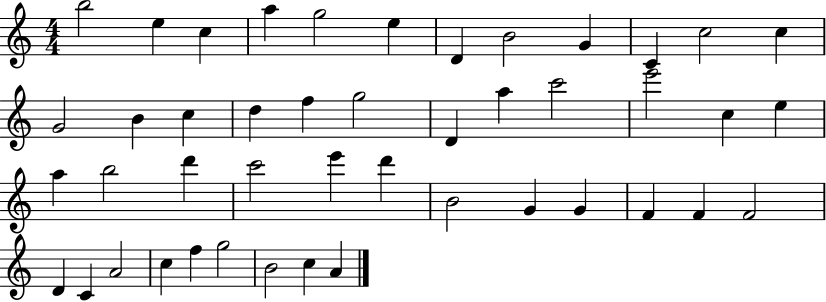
{
  \clef treble
  \numericTimeSignature
  \time 4/4
  \key c \major
  b''2 e''4 c''4 | a''4 g''2 e''4 | d'4 b'2 g'4 | c'4 c''2 c''4 | \break g'2 b'4 c''4 | d''4 f''4 g''2 | d'4 a''4 c'''2 | e'''2 c''4 e''4 | \break a''4 b''2 d'''4 | c'''2 e'''4 d'''4 | b'2 g'4 g'4 | f'4 f'4 f'2 | \break d'4 c'4 a'2 | c''4 f''4 g''2 | b'2 c''4 a'4 | \bar "|."
}